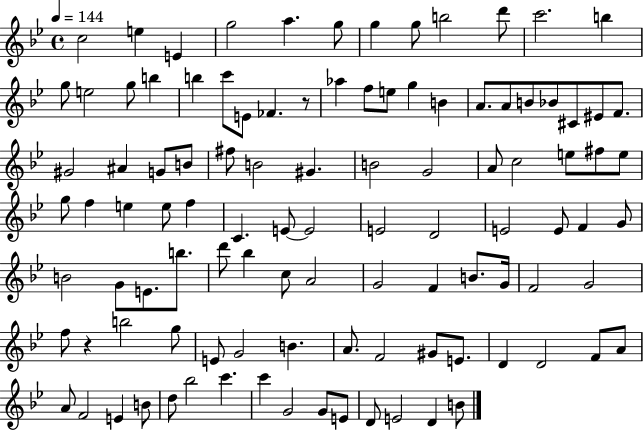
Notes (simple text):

C5/h E5/q E4/q G5/h A5/q. G5/e G5/q G5/e B5/h D6/e C6/h. B5/q G5/e E5/h G5/e B5/q B5/q C6/e E4/e Fb4/q. R/e Ab5/q F5/e E5/e G5/q B4/q A4/e. A4/e B4/e Bb4/e C#4/e E#4/e F4/e. G#4/h A#4/q G4/e B4/e F#5/e B4/h G#4/q. B4/h G4/h A4/e C5/h E5/e F#5/e E5/e G5/e F5/q E5/q E5/e F5/q C4/q. E4/e E4/h E4/h D4/h E4/h E4/e F4/q G4/e B4/h G4/e E4/e. B5/e. D6/e Bb5/q C5/e A4/h G4/h F4/q B4/e. G4/s F4/h G4/h F5/e R/q B5/h G5/e E4/e G4/h B4/q. A4/e. F4/h G#4/e E4/e. D4/q D4/h F4/e A4/e A4/e F4/h E4/q B4/e D5/e Bb5/h C6/q. C6/q G4/h G4/e E4/e D4/e E4/h D4/q B4/e